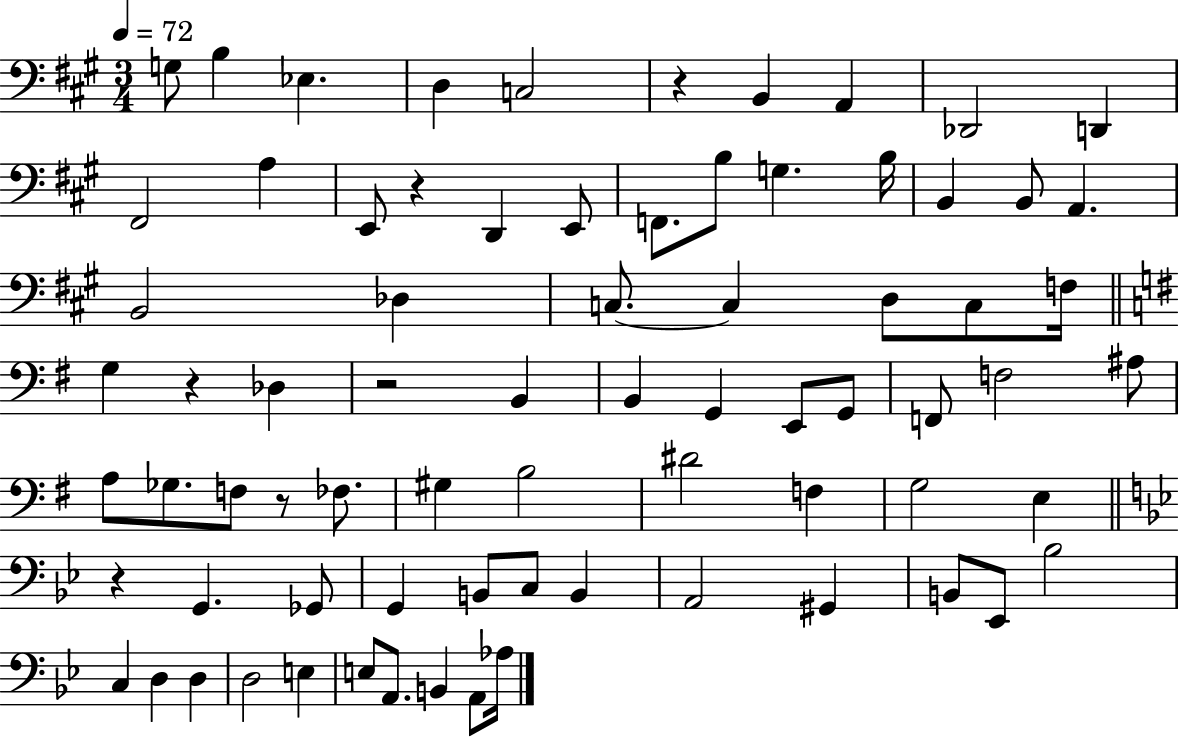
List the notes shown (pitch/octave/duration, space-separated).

G3/e B3/q Eb3/q. D3/q C3/h R/q B2/q A2/q Db2/h D2/q F#2/h A3/q E2/e R/q D2/q E2/e F2/e. B3/e G3/q. B3/s B2/q B2/e A2/q. B2/h Db3/q C3/e. C3/q D3/e C3/e F3/s G3/q R/q Db3/q R/h B2/q B2/q G2/q E2/e G2/e F2/e F3/h A#3/e A3/e Gb3/e. F3/e R/e Fb3/e. G#3/q B3/h D#4/h F3/q G3/h E3/q R/q G2/q. Gb2/e G2/q B2/e C3/e B2/q A2/h G#2/q B2/e Eb2/e Bb3/h C3/q D3/q D3/q D3/h E3/q E3/e A2/e. B2/q A2/e Ab3/s